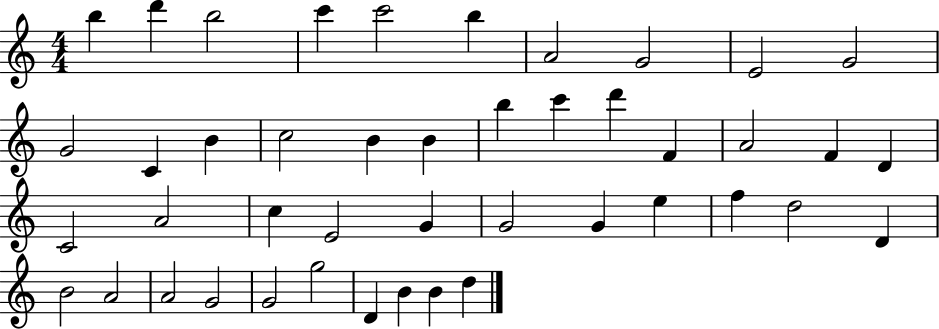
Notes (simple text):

B5/q D6/q B5/h C6/q C6/h B5/q A4/h G4/h E4/h G4/h G4/h C4/q B4/q C5/h B4/q B4/q B5/q C6/q D6/q F4/q A4/h F4/q D4/q C4/h A4/h C5/q E4/h G4/q G4/h G4/q E5/q F5/q D5/h D4/q B4/h A4/h A4/h G4/h G4/h G5/h D4/q B4/q B4/q D5/q